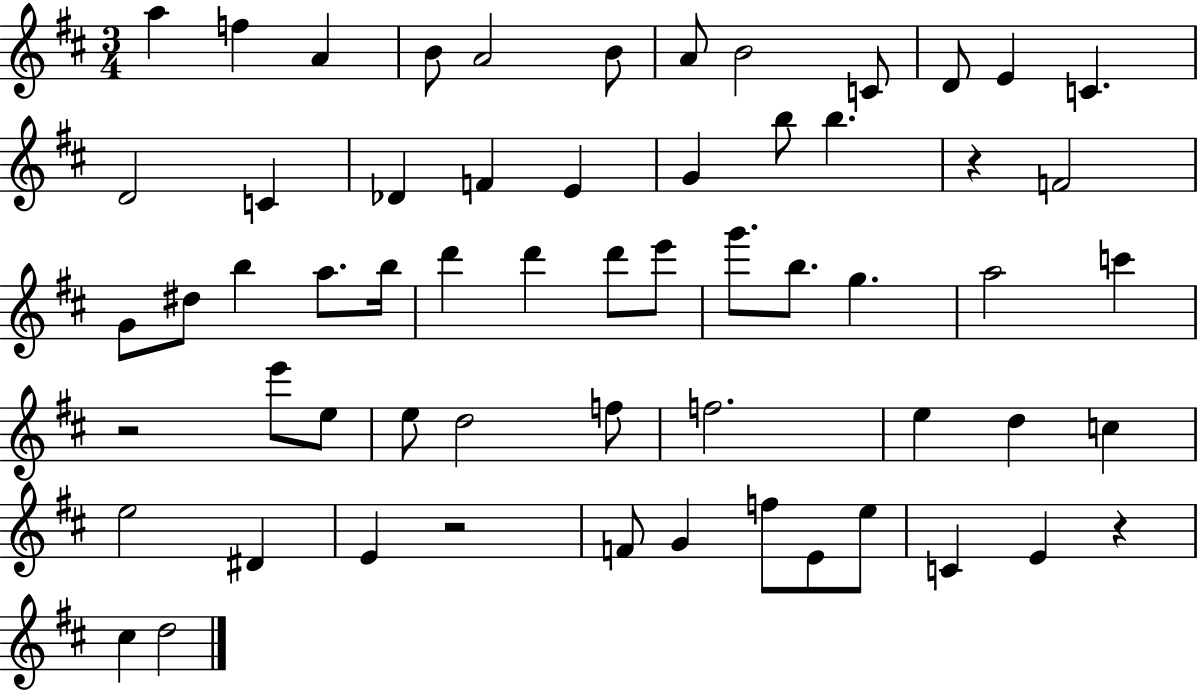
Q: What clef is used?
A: treble